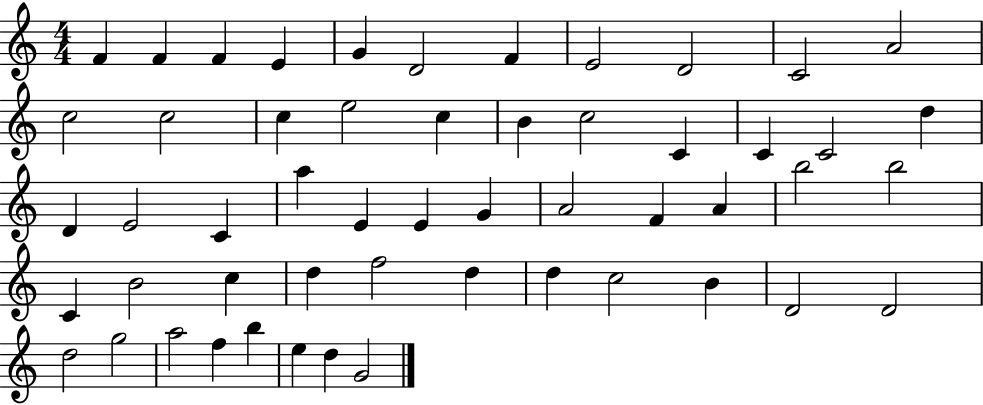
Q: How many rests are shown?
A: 0